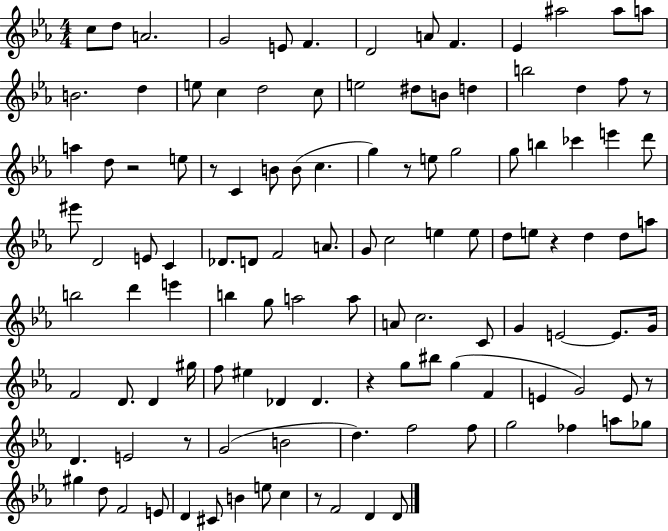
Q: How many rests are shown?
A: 9